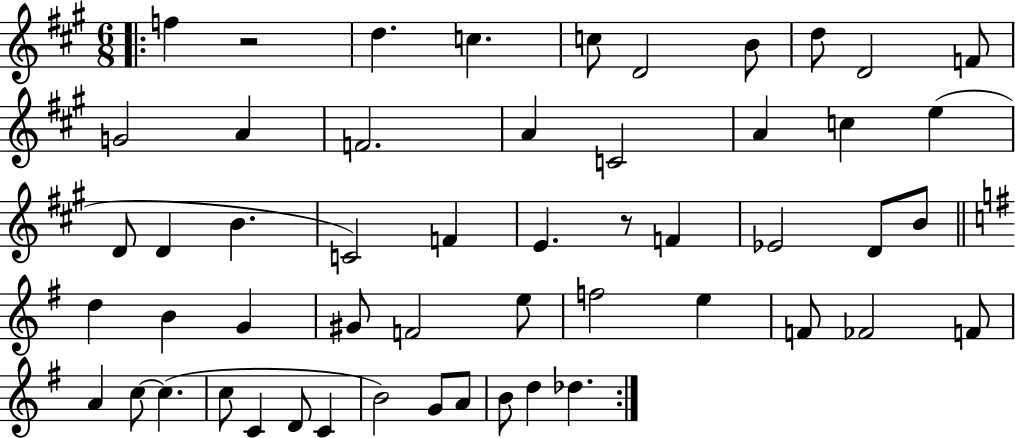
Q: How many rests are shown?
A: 2